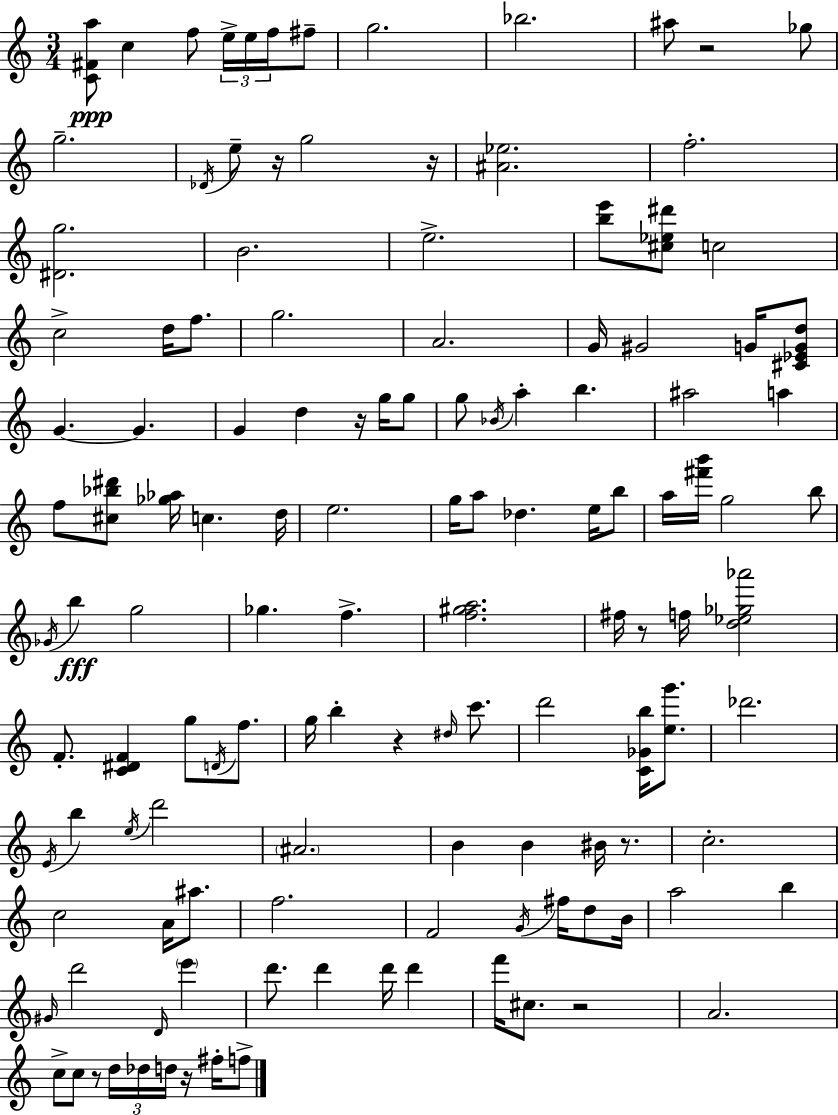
X:1
T:
M:3/4
L:1/8
K:Am
!ppp![C^Fa] c2 =f (3!accent!e/2 e/2 =f/2 !tenuto!^f | g6 | _b6 | ^a z4 _g |
!tenuto!g6 | {/_D/2} !tenuto!e z/2 g4 z/2 | [^A_e]6 | .f6 |
[^Dg]6 | B6 | !accent!e6 | [be'] [^c_e^d'] =c4 |
!accent!c4 d/2 f3/2 | g6 | A6 | G/2 ^G4 =G/2 [^C_E=Gd] |
G3- G3 | G2 d2 z/2 g/2 g | g {/_B/2} .a2 =b3 | ^a4 =a2 |
f [^c_b^d'] [_g_a]/2 =c3 =d/2 | e6 | g/2 a _d3 e/2 b | a/2 [^f'b']/2 g4 b |
{/_G/2} !fff!b2 =g4 | _g3 !accent!f3 | [f^ga]6 | ^f/2 z =f/2 [d_e_g_a']4 |
.F3/2 [C^DF]2 g {/=D/2} f3/2 | g/2 .b2 z2 {^d/2} c'3/2 | d'4 [C_Gb]/2 [e=g']3/2 | _d'6 |
{/E/2} b2 {/e/2} d'4 | ^A6 | B2 B2 ^B/2 z3/2 | .c6 |
c4 A/2 ^a3/2 | f6 | F4 {/G/2} ^f/2 d B/2 | a4 b2 |
{^G/2} d'4 {D/2} e'2 | d'3/2 d'2 d'/2 d'2 | f'/2 ^c3/2 z4 | A6 |
!accent!c c z (3d/2 _d/2 =d/2 z/2 .^f/2 !accent!=f |]